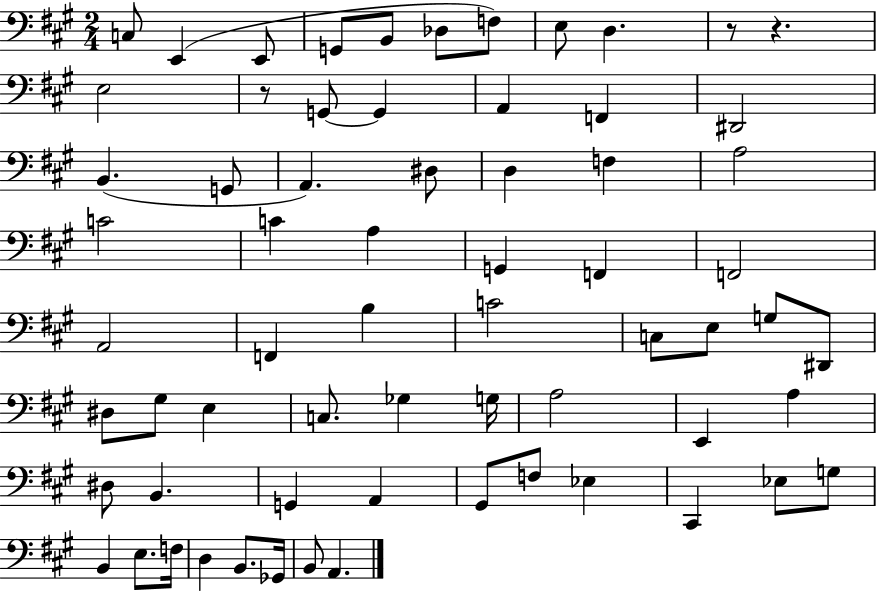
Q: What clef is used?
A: bass